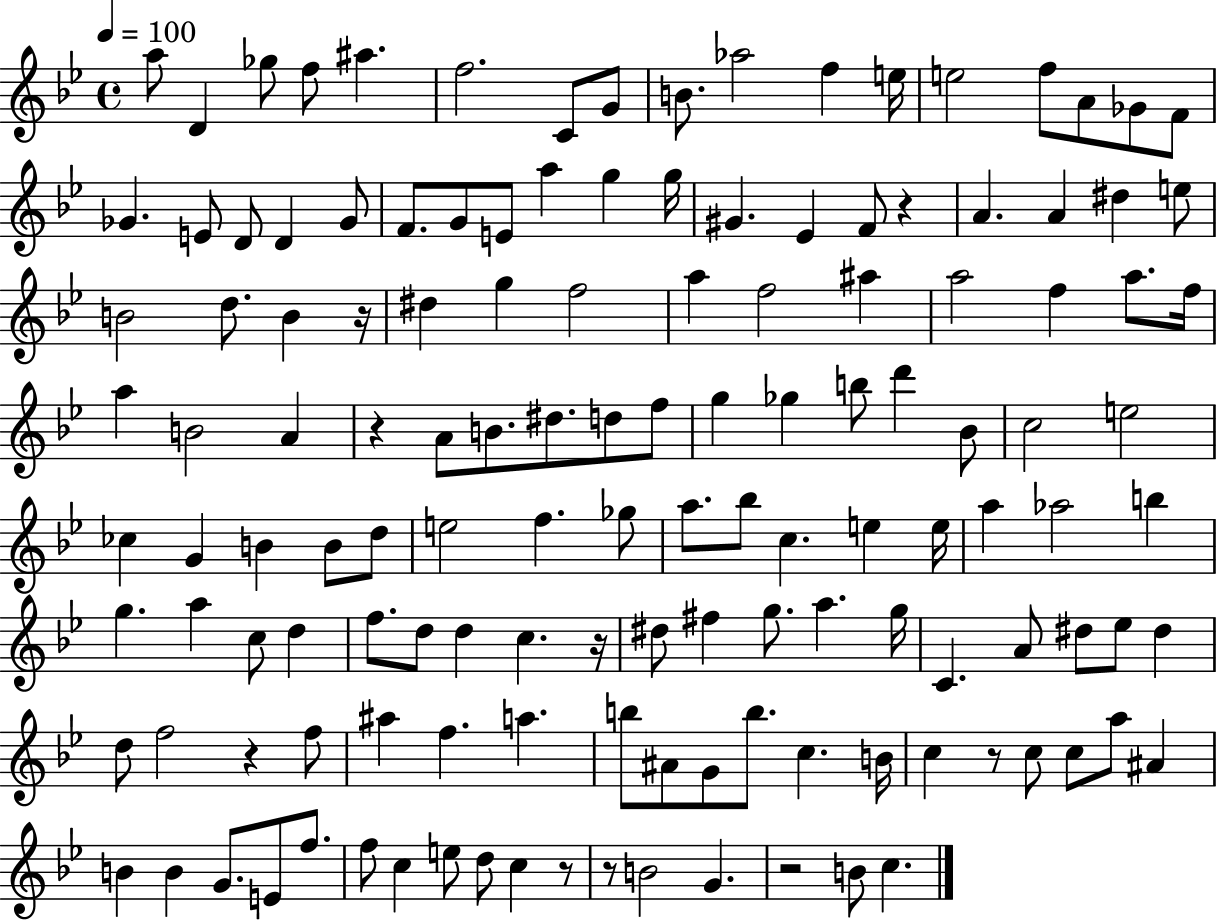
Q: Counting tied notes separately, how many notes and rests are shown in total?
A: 137